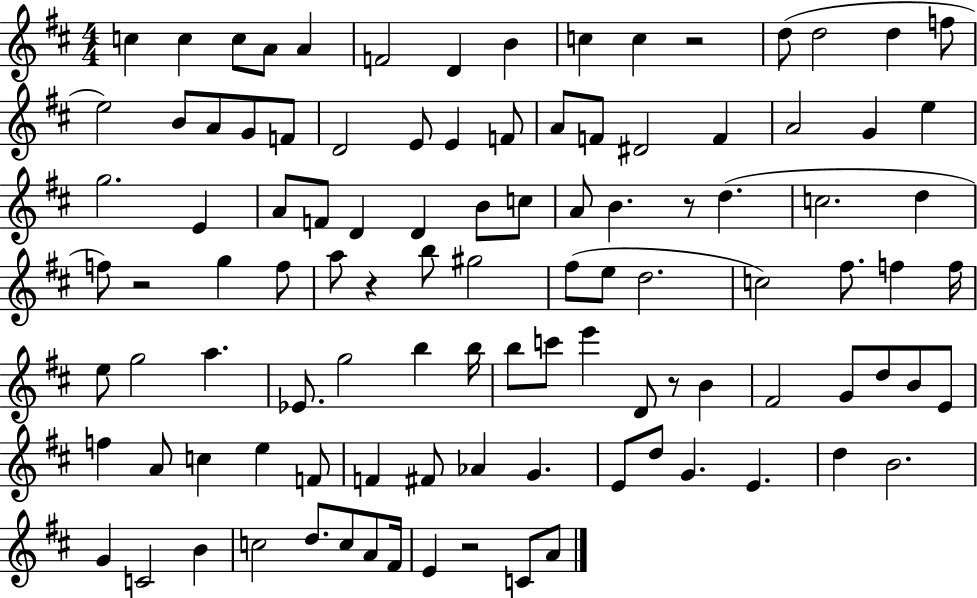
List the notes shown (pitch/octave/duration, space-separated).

C5/q C5/q C5/e A4/e A4/q F4/h D4/q B4/q C5/q C5/q R/h D5/e D5/h D5/q F5/e E5/h B4/e A4/e G4/e F4/e D4/h E4/e E4/q F4/e A4/e F4/e D#4/h F4/q A4/h G4/q E5/q G5/h. E4/q A4/e F4/e D4/q D4/q B4/e C5/e A4/e B4/q. R/e D5/q. C5/h. D5/q F5/e R/h G5/q F5/e A5/e R/q B5/e G#5/h F#5/e E5/e D5/h. C5/h F#5/e. F5/q F5/s E5/e G5/h A5/q. Eb4/e. G5/h B5/q B5/s B5/e C6/e E6/q D4/e R/e B4/q F#4/h G4/e D5/e B4/e E4/e F5/q A4/e C5/q E5/q F4/e F4/q F#4/e Ab4/q G4/q. E4/e D5/e G4/q. E4/q. D5/q B4/h. G4/q C4/h B4/q C5/h D5/e. C5/e A4/e F#4/s E4/q R/h C4/e A4/e